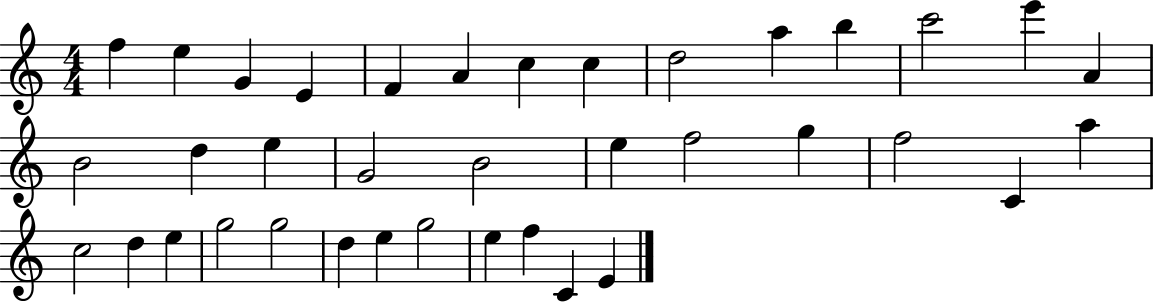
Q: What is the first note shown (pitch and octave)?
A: F5